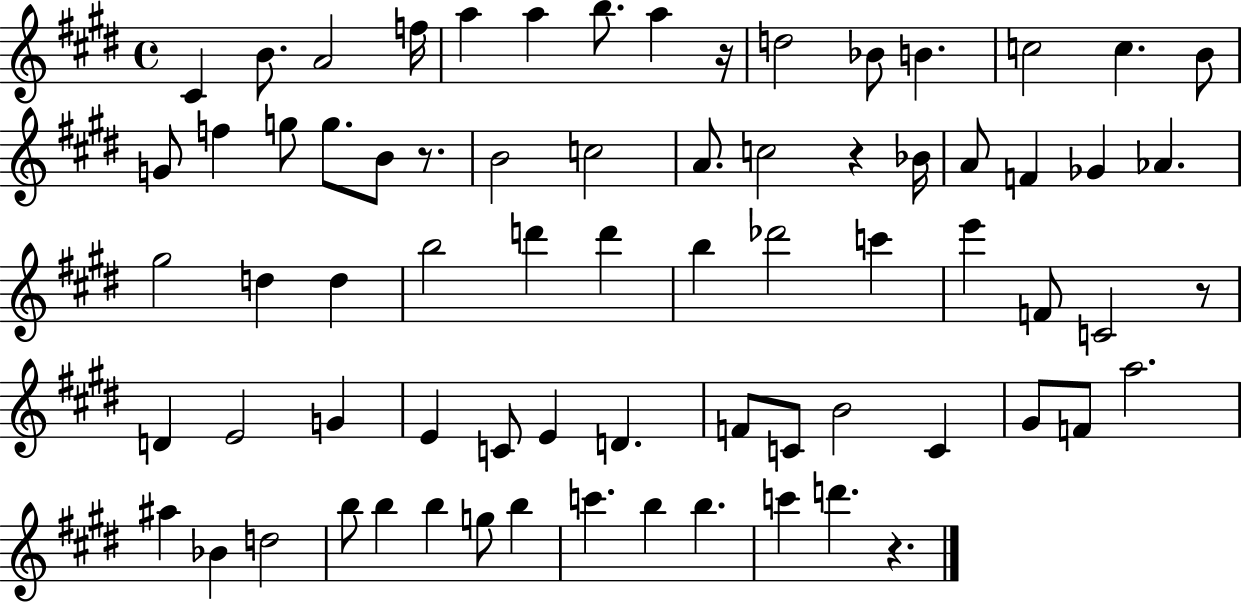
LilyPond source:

{
  \clef treble
  \time 4/4
  \defaultTimeSignature
  \key e \major
  cis'4 b'8. a'2 f''16 | a''4 a''4 b''8. a''4 r16 | d''2 bes'8 b'4. | c''2 c''4. b'8 | \break g'8 f''4 g''8 g''8. b'8 r8. | b'2 c''2 | a'8. c''2 r4 bes'16 | a'8 f'4 ges'4 aes'4. | \break gis''2 d''4 d''4 | b''2 d'''4 d'''4 | b''4 des'''2 c'''4 | e'''4 f'8 c'2 r8 | \break d'4 e'2 g'4 | e'4 c'8 e'4 d'4. | f'8 c'8 b'2 c'4 | gis'8 f'8 a''2. | \break ais''4 bes'4 d''2 | b''8 b''4 b''4 g''8 b''4 | c'''4. b''4 b''4. | c'''4 d'''4. r4. | \break \bar "|."
}